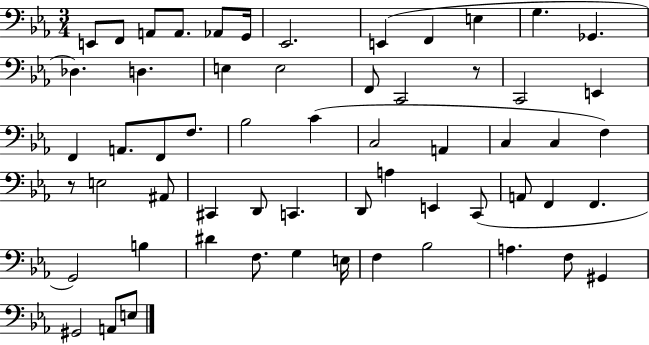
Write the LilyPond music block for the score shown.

{
  \clef bass
  \numericTimeSignature
  \time 3/4
  \key ees \major
  e,8 f,8 a,8 a,8. aes,8 g,16 | ees,2. | e,4( f,4 e4 | g4. ges,4. | \break des4.) d4. | e4 e2 | f,8 c,2 r8 | c,2 e,4 | \break f,4 a,8. f,8 f8. | bes2 c'4( | c2 a,4 | c4 c4 f4) | \break r8 e2 ais,8 | cis,4 d,8 c,4. | d,8 a4 e,4 c,8( | a,8 f,4 f,4. | \break g,2) b4 | dis'4 f8. g4 e16 | f4 bes2 | a4. f8 gis,4 | \break gis,2 a,8 e8 | \bar "|."
}